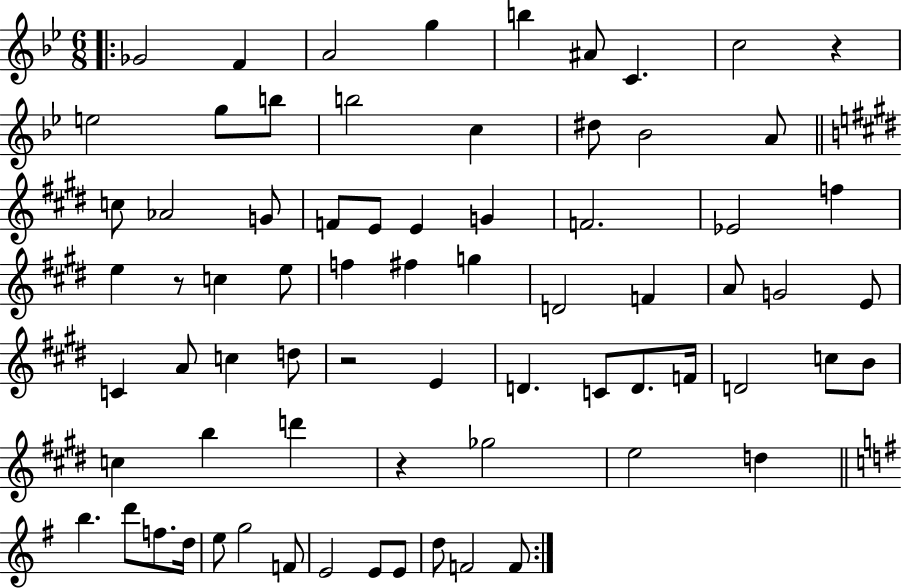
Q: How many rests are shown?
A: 4